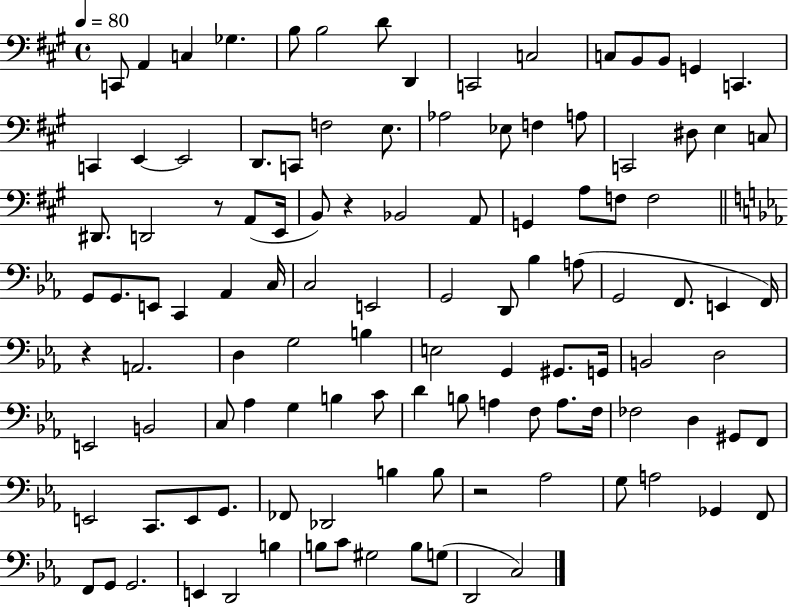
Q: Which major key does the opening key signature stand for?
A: A major